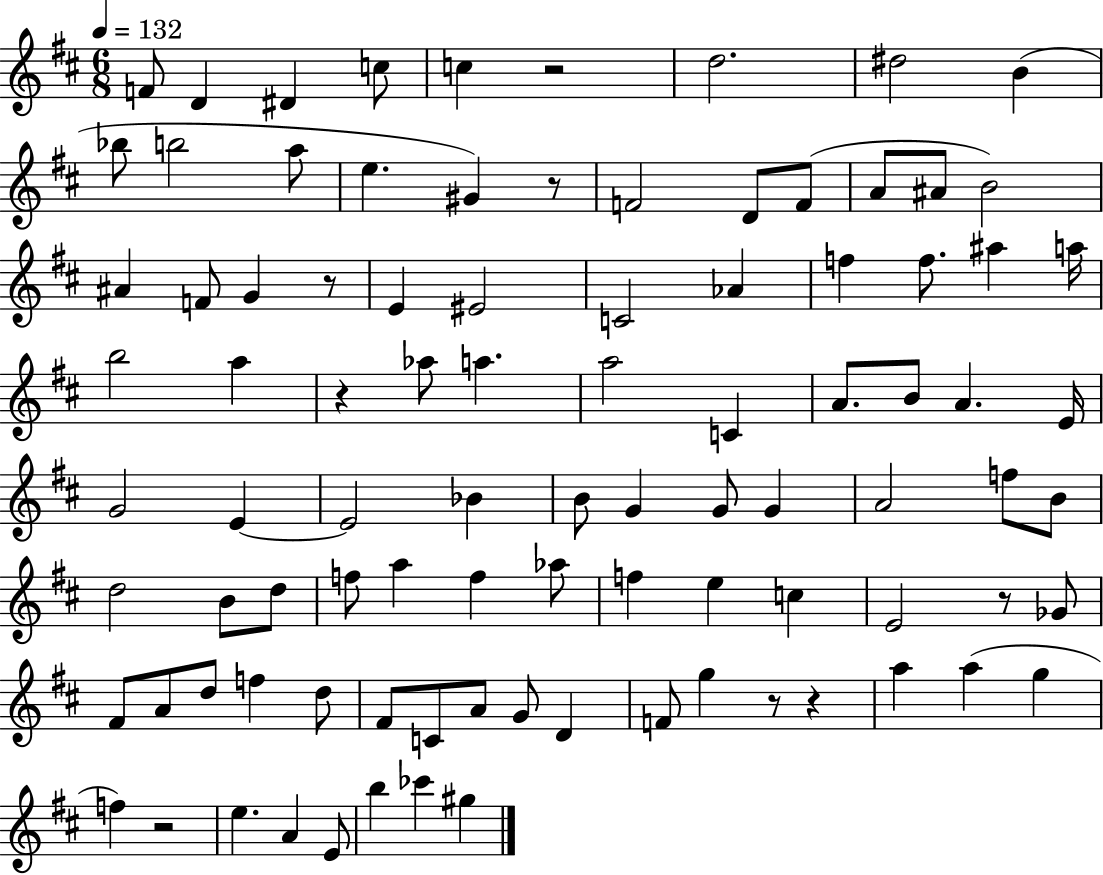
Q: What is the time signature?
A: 6/8